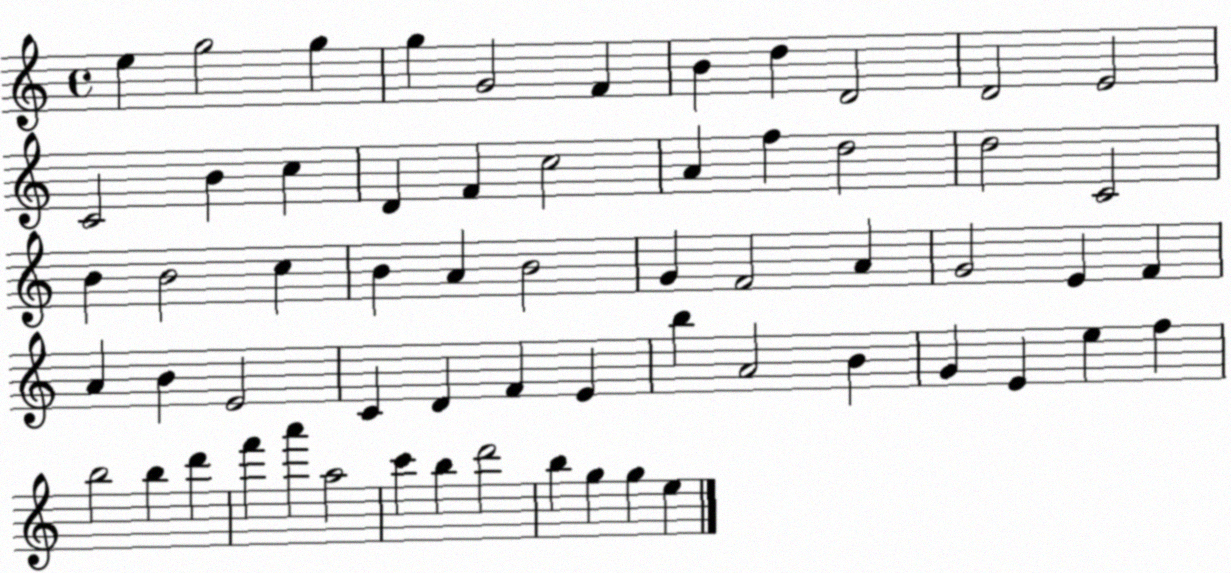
X:1
T:
M:C
L:1/8
K:C
e2 g4 g2 | g2 G4 F2 | B2 d2 D4 | D4 E4 |
C4 B2 c2 | D2 F2 c4 | A2 f2 d4 | d4 C4 |
B2 B4 c2 | B2 A2 B4 | G2 F4 A2 | G4 E2 F2 |
A2 B2 E4 | C2 D2 F2 E2 | b2 A4 B2 | G2 E2 e2 f2 |
b4 b2 d'2 | f'2 a'2 a4 | c'2 b2 d'4 | b2 g2 g2 e2 |]